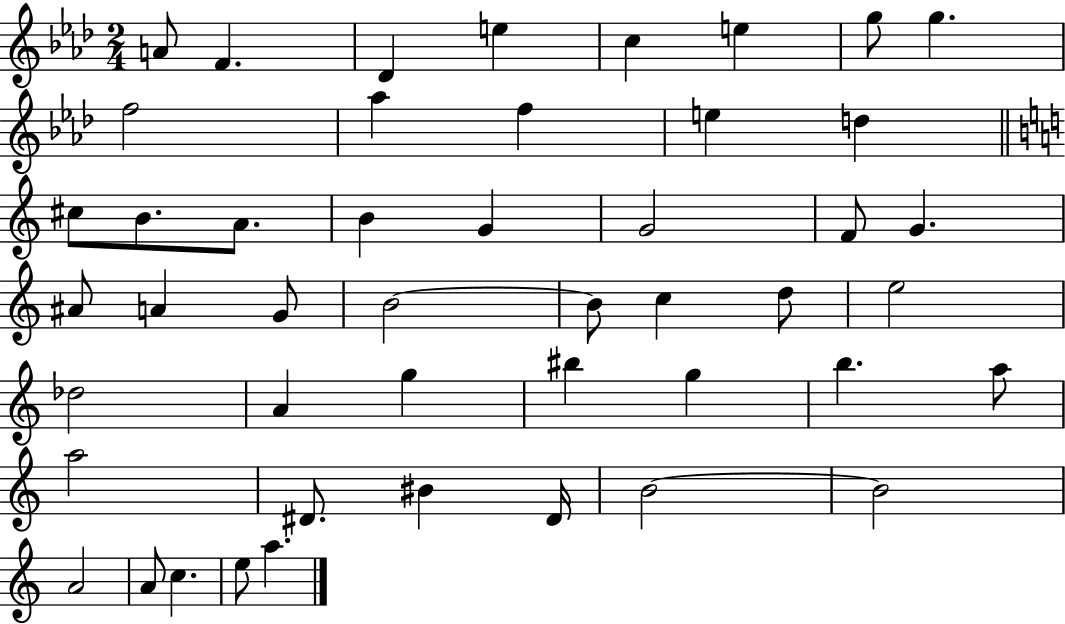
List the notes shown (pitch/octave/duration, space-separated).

A4/e F4/q. Db4/q E5/q C5/q E5/q G5/e G5/q. F5/h Ab5/q F5/q E5/q D5/q C#5/e B4/e. A4/e. B4/q G4/q G4/h F4/e G4/q. A#4/e A4/q G4/e B4/h B4/e C5/q D5/e E5/h Db5/h A4/q G5/q B#5/q G5/q B5/q. A5/e A5/h D#4/e. B#4/q D#4/s B4/h B4/h A4/h A4/e C5/q. E5/e A5/q.